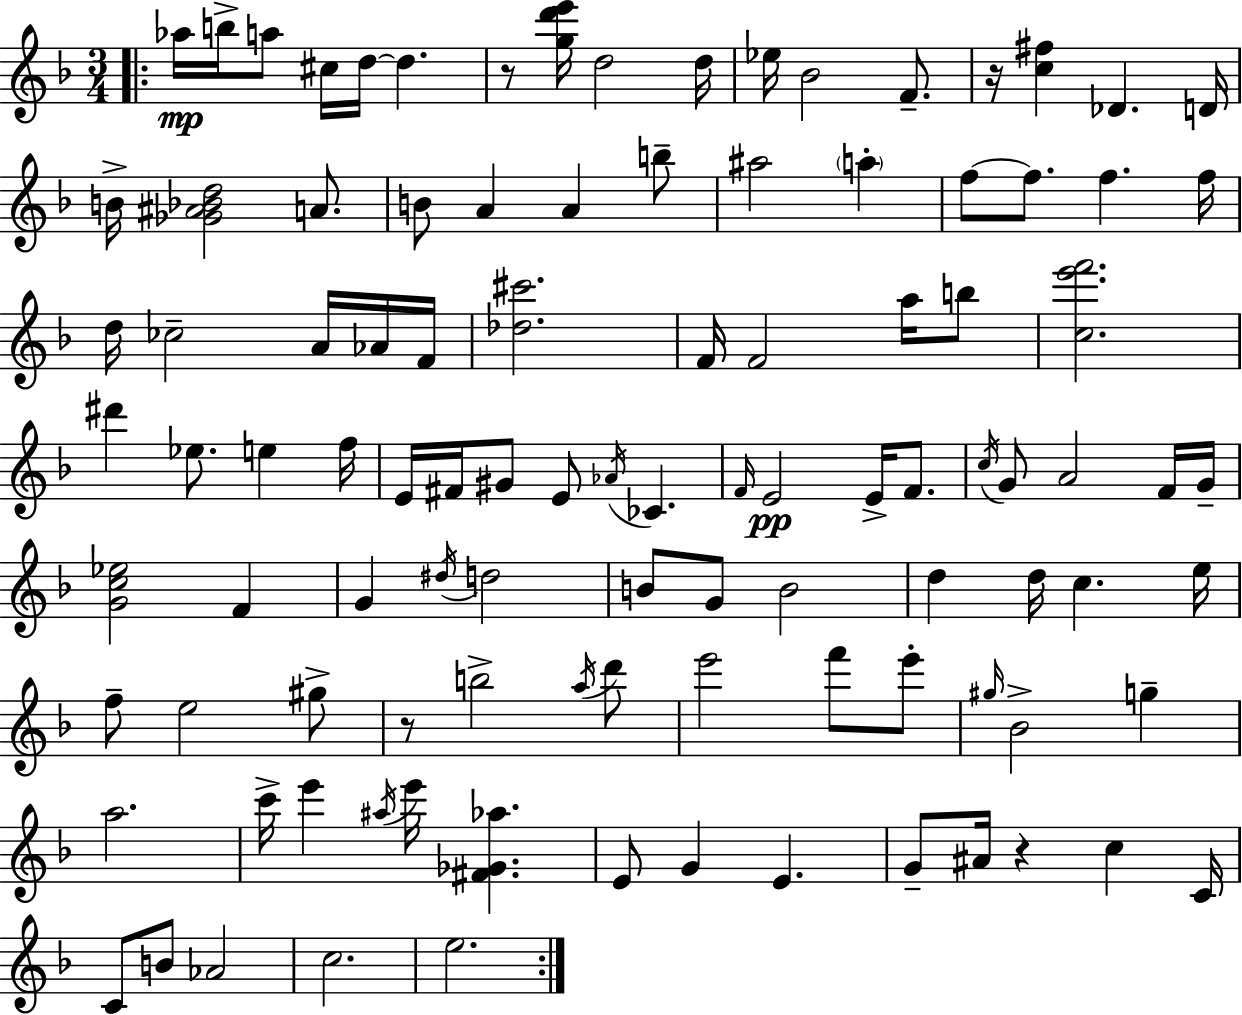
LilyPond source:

{
  \clef treble
  \numericTimeSignature
  \time 3/4
  \key f \major
  \repeat volta 2 { \bar ".|:" aes''16\mp b''16-> a''8 cis''16 d''16~ d''4. | r8 <g'' d''' e'''>16 d''2 d''16 | ees''16 bes'2 f'8.-- | r16 <c'' fis''>4 des'4. d'16 | \break b'16-> <ges' ais' bes' d''>2 a'8. | b'8 a'4 a'4 b''8-- | ais''2 \parenthesize a''4-. | f''8~ f''8. f''4. f''16 | \break d''16 ces''2-- a'16 aes'16 f'16 | <des'' cis'''>2. | f'16 f'2 a''16 b''8 | <c'' e''' f'''>2. | \break dis'''4 ees''8. e''4 f''16 | e'16 fis'16 gis'8 e'8 \acciaccatura { aes'16 } ces'4. | \grace { f'16 } e'2\pp e'16-> f'8. | \acciaccatura { c''16 } g'8 a'2 f'16 g'16-- | \break <g' c'' ees''>2 f'4 | g'4 \acciaccatura { dis''16 } d''2 | b'8 g'8 b'2 | d''4 d''16 c''4. e''16 | \break f''8-- e''2 gis''8-> | r8 b''2-> \acciaccatura { a''16 } d'''8 | e'''2 f'''8 e'''8-. | \grace { gis''16 } bes'2-> g''4-- | \break a''2. | c'''16-> e'''4 \acciaccatura { ais''16 } e'''16 <fis' ges' aes''>4. | e'8 g'4 e'4. | g'8-- ais'16 r4 c''4 c'16 | \break c'8 b'8 aes'2 | c''2. | e''2. | }
}